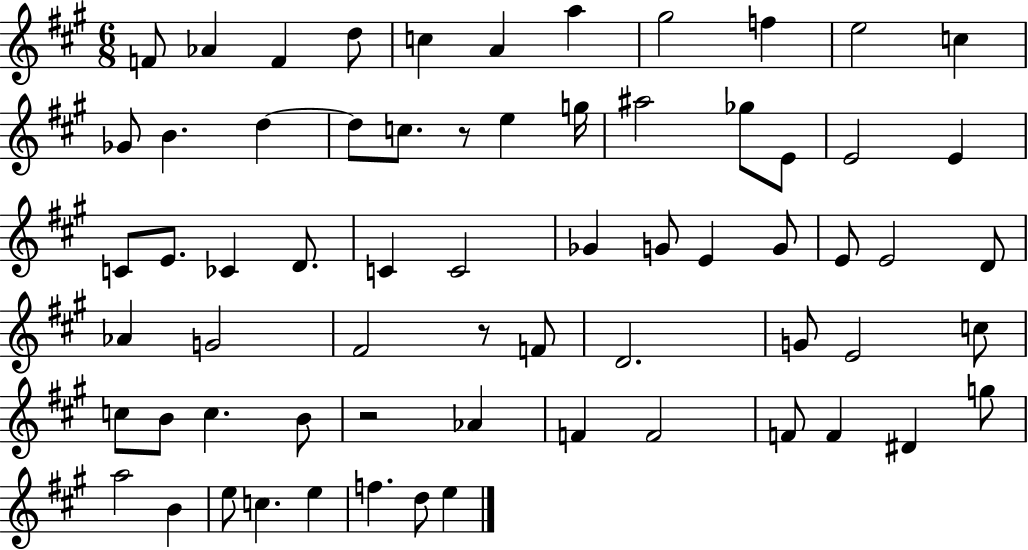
{
  \clef treble
  \numericTimeSignature
  \time 6/8
  \key a \major
  f'8 aes'4 f'4 d''8 | c''4 a'4 a''4 | gis''2 f''4 | e''2 c''4 | \break ges'8 b'4. d''4~ | d''8 c''8. r8 e''4 g''16 | ais''2 ges''8 e'8 | e'2 e'4 | \break c'8 e'8. ces'4 d'8. | c'4 c'2 | ges'4 g'8 e'4 g'8 | e'8 e'2 d'8 | \break aes'4 g'2 | fis'2 r8 f'8 | d'2. | g'8 e'2 c''8 | \break c''8 b'8 c''4. b'8 | r2 aes'4 | f'4 f'2 | f'8 f'4 dis'4 g''8 | \break a''2 b'4 | e''8 c''4. e''4 | f''4. d''8 e''4 | \bar "|."
}